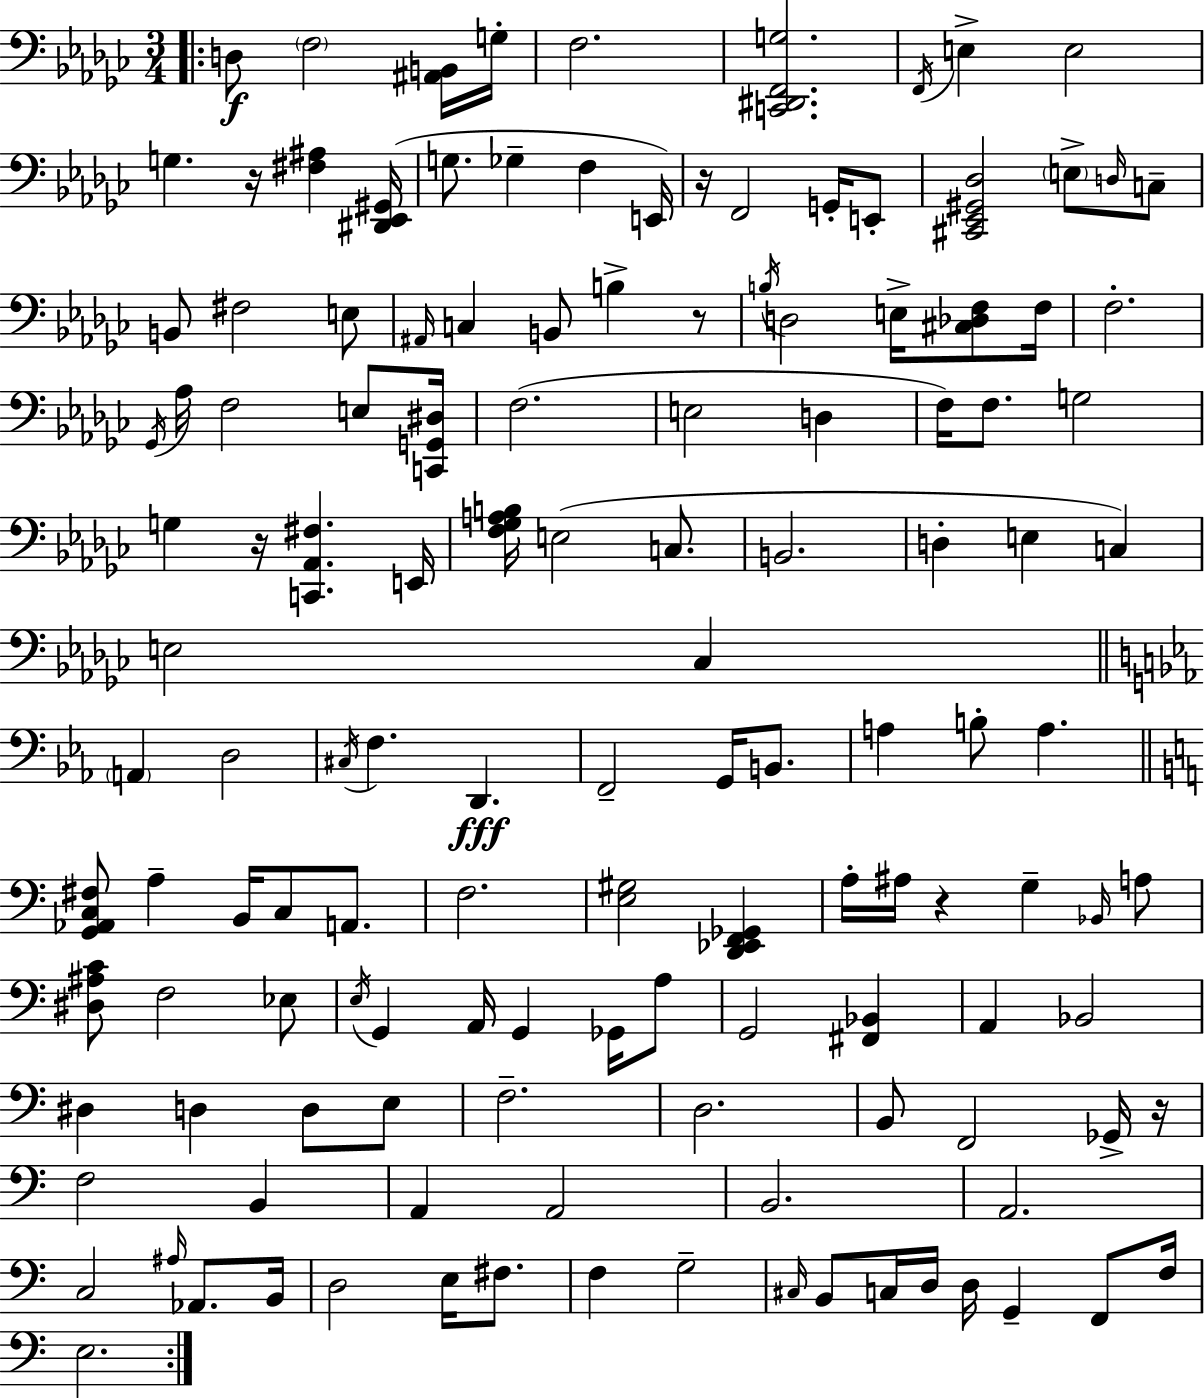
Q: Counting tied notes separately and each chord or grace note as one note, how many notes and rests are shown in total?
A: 135